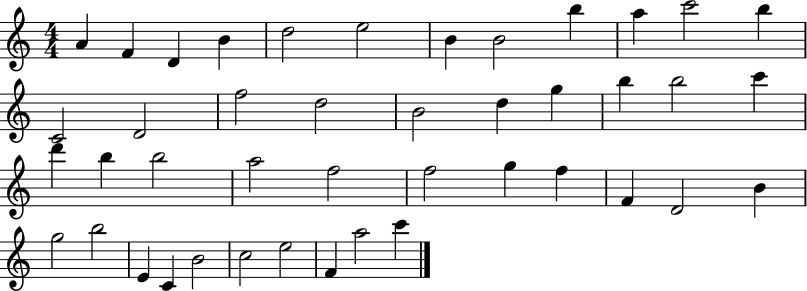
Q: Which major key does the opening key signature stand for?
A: C major